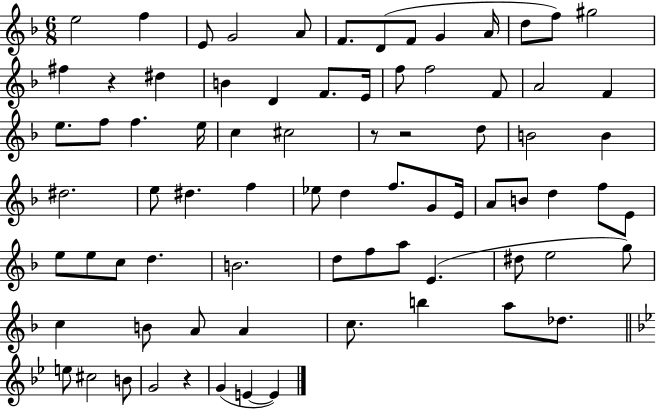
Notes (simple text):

E5/h F5/q E4/e G4/h A4/e F4/e. D4/e F4/e G4/q A4/s D5/e F5/e G#5/h F#5/q R/q D#5/q B4/q D4/q F4/e. E4/s F5/e F5/h F4/e A4/h F4/q E5/e. F5/e F5/q. E5/s C5/q C#5/h R/e R/h D5/e B4/h B4/q D#5/h. E5/e D#5/q. F5/q Eb5/e D5/q F5/e. G4/e E4/s A4/e B4/e D5/q F5/e E4/e E5/e E5/e C5/e D5/q. B4/h. D5/e F5/e A5/e E4/q. D#5/e E5/h G5/e C5/q B4/e A4/e A4/q C5/e. B5/q A5/e Db5/e. E5/e C#5/h B4/e G4/h R/q G4/q E4/q E4/q